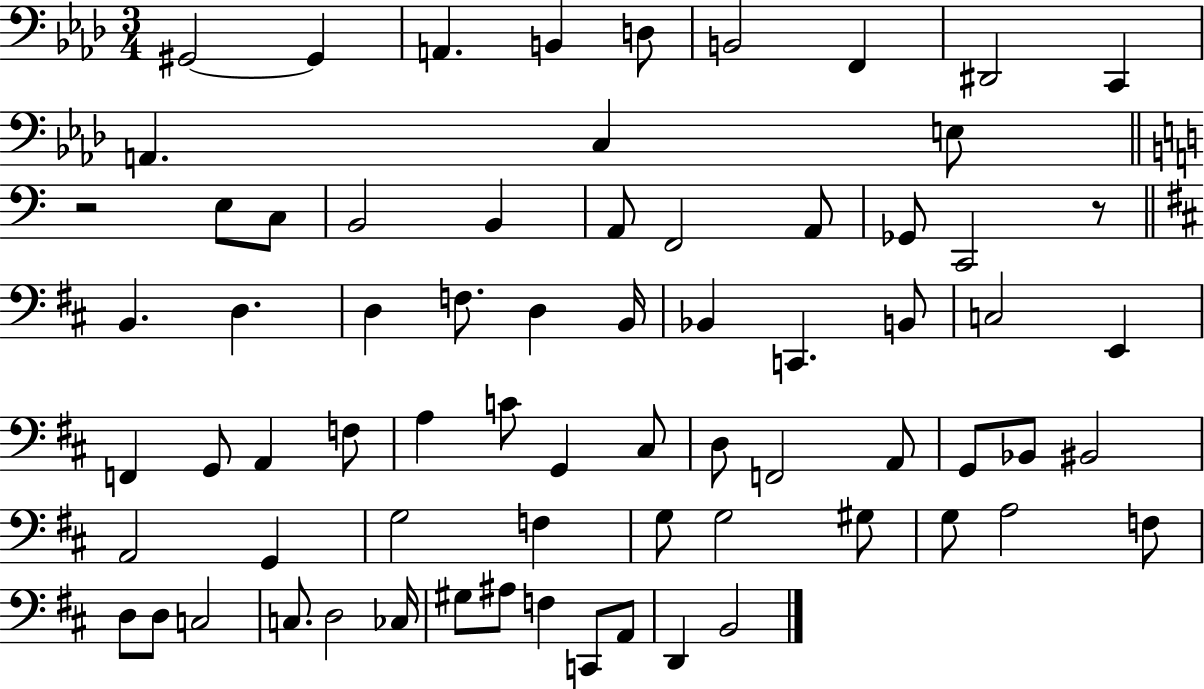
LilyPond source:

{
  \clef bass
  \numericTimeSignature
  \time 3/4
  \key aes \major
  gis,2~ gis,4 | a,4. b,4 d8 | b,2 f,4 | dis,2 c,4 | \break a,4. c4 e8 | \bar "||" \break \key a \minor r2 e8 c8 | b,2 b,4 | a,8 f,2 a,8 | ges,8 c,2 r8 | \break \bar "||" \break \key d \major b,4. d4. | d4 f8. d4 b,16 | bes,4 c,4. b,8 | c2 e,4 | \break f,4 g,8 a,4 f8 | a4 c'8 g,4 cis8 | d8 f,2 a,8 | g,8 bes,8 bis,2 | \break a,2 g,4 | g2 f4 | g8 g2 gis8 | g8 a2 f8 | \break d8 d8 c2 | c8. d2 ces16 | gis8 ais8 f4 c,8 a,8 | d,4 b,2 | \break \bar "|."
}